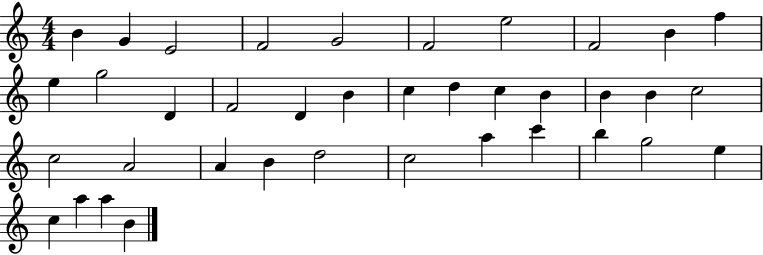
{
  \clef treble
  \numericTimeSignature
  \time 4/4
  \key c \major
  b'4 g'4 e'2 | f'2 g'2 | f'2 e''2 | f'2 b'4 f''4 | \break e''4 g''2 d'4 | f'2 d'4 b'4 | c''4 d''4 c''4 b'4 | b'4 b'4 c''2 | \break c''2 a'2 | a'4 b'4 d''2 | c''2 a''4 c'''4 | b''4 g''2 e''4 | \break c''4 a''4 a''4 b'4 | \bar "|."
}